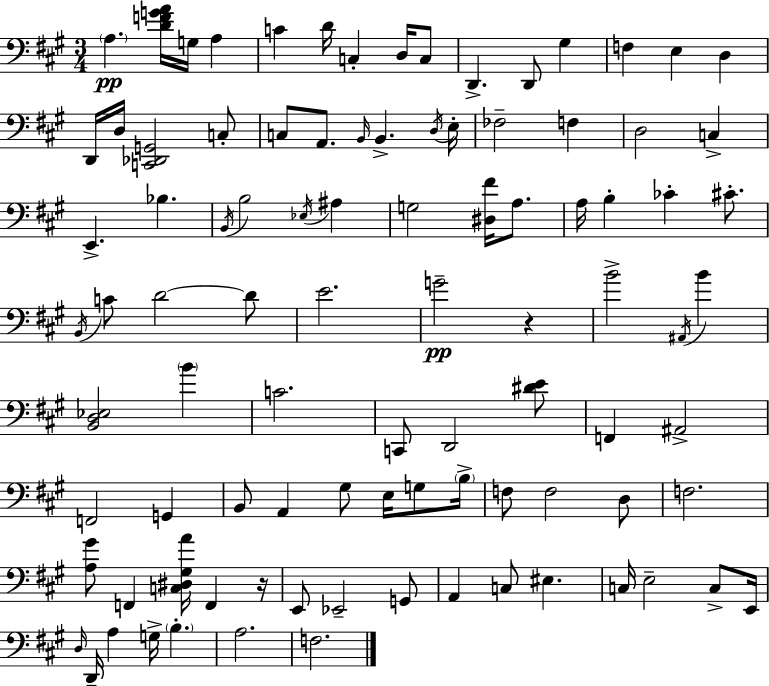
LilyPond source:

{
  \clef bass
  \numericTimeSignature
  \time 3/4
  \key a \major
  \parenthesize a4.\pp <d' f' g' a'>16 g16 a4 | c'4 d'16 c4-. d16 c8 | d,4.-> d,8 gis4 | f4 e4 d4 | \break d,16 d16 <c, des, g,>2 c8-. | c8 a,8. \grace { b,16 } b,4.-> \acciaccatura { d16 } e16-. | fes2-- f4 | d2 c4-> | \break e,4.-> bes4. | \acciaccatura { b,16 } b2 \acciaccatura { ees16 } ais4 | g2 <dis fis'>16 a8. | a16 b4-. ces'4-. cis'8.-. | \break \acciaccatura { b,16 } c'8 d'2~ d'8 | e'2. | g'2--\pp r4 | b'2-> \acciaccatura { ais,16 } b'4 | \break <b, d ees>2 \parenthesize b'4 | c'2. | c,8 d,2 <dis' e'>8 | f,4 ais,2-> | \break f,2 g,4 | b,8 a,4 gis8 e16 g8 \parenthesize b16-> | f8 f2 d8 | f2. | \break <a gis'>8 f,4 <c dis gis a'>16 f,4 r16 | e,8 ees,2-- g,8 | a,4 c8 eis4. | c16 e2-- c8-> e,16 | \break \grace { d16 } d,16-- a4 g16-> \parenthesize b4.-. | a2. | f2. | \bar "|."
}